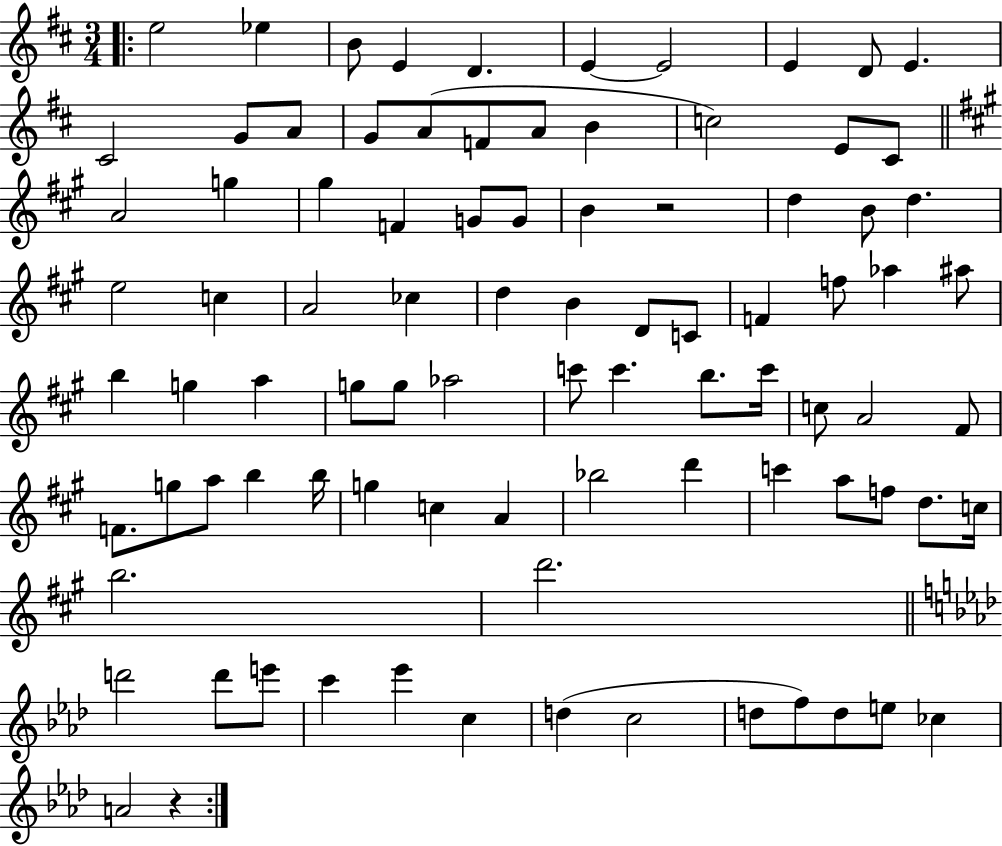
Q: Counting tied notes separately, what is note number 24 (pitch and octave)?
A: G#5